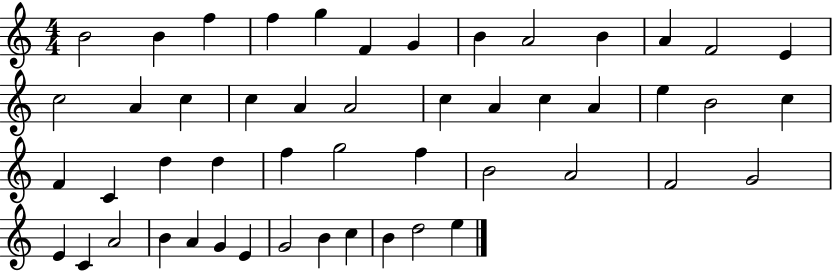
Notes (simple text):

B4/h B4/q F5/q F5/q G5/q F4/q G4/q B4/q A4/h B4/q A4/q F4/h E4/q C5/h A4/q C5/q C5/q A4/q A4/h C5/q A4/q C5/q A4/q E5/q B4/h C5/q F4/q C4/q D5/q D5/q F5/q G5/h F5/q B4/h A4/h F4/h G4/h E4/q C4/q A4/h B4/q A4/q G4/q E4/q G4/h B4/q C5/q B4/q D5/h E5/q